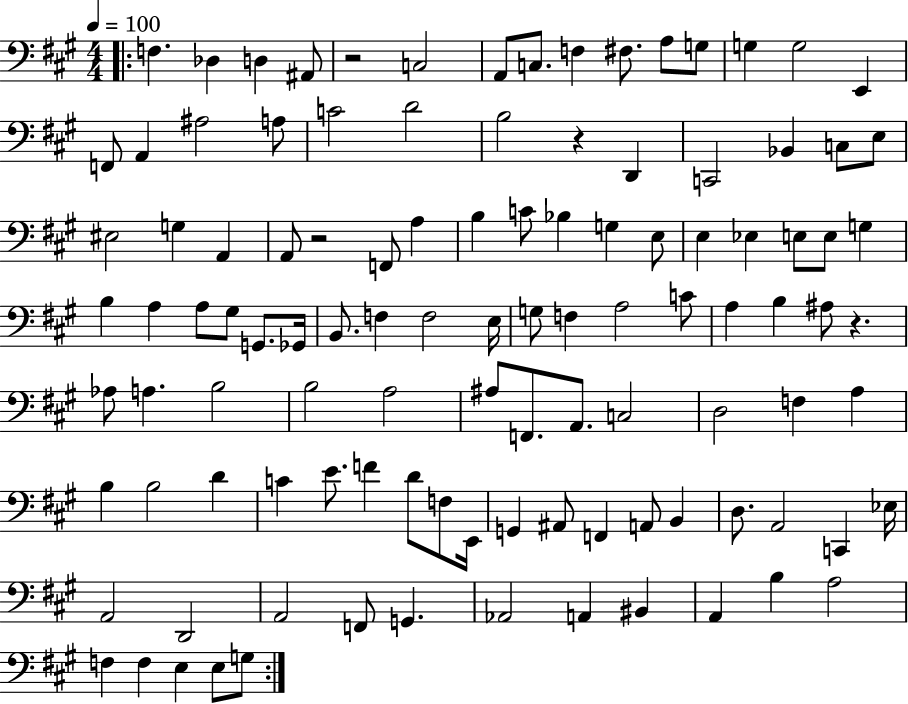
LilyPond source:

{
  \clef bass
  \numericTimeSignature
  \time 4/4
  \key a \major
  \tempo 4 = 100
  \repeat volta 2 { \bar ".|:" f4. des4 d4 ais,8 | r2 c2 | a,8 c8. f4 fis8. a8 g8 | g4 g2 e,4 | \break f,8 a,4 ais2 a8 | c'2 d'2 | b2 r4 d,4 | c,2 bes,4 c8 e8 | \break eis2 g4 a,4 | a,8 r2 f,8 a4 | b4 c'8 bes4 g4 e8 | e4 ees4 e8 e8 g4 | \break b4 a4 a8 gis8 g,8. ges,16 | b,8. f4 f2 e16 | g8 f4 a2 c'8 | a4 b4 ais8 r4. | \break aes8 a4. b2 | b2 a2 | ais8 f,8. a,8. c2 | d2 f4 a4 | \break b4 b2 d'4 | c'4 e'8. f'4 d'8 f8 e,16 | g,4 ais,8 f,4 a,8 b,4 | d8. a,2 c,4 ees16 | \break a,2 d,2 | a,2 f,8 g,4. | aes,2 a,4 bis,4 | a,4 b4 a2 | \break f4 f4 e4 e8 g8 | }
}